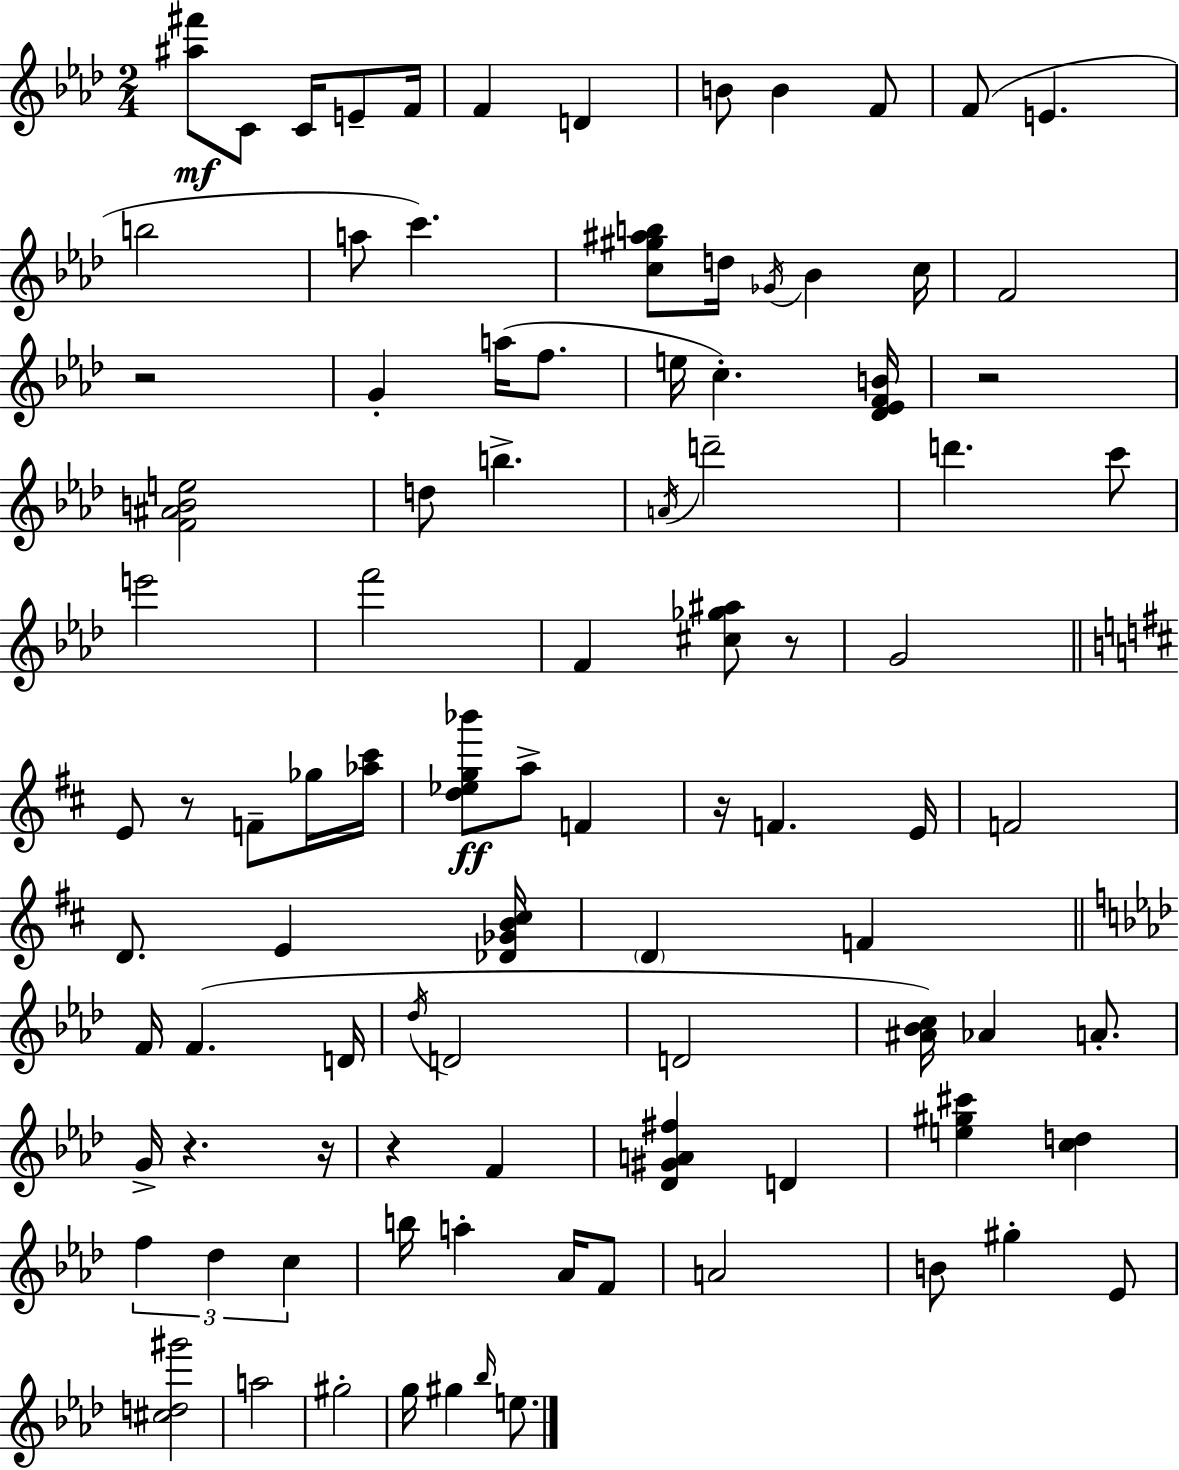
[A#5,F#6]/e C4/e C4/s E4/e F4/s F4/q D4/q B4/e B4/q F4/e F4/e E4/q. B5/h A5/e C6/q. [C5,G#5,A#5,B5]/e D5/s {Gb4/s} Bb4/q C5/s F4/h R/h G4/q A5/s F5/e. E5/s C5/q. [Db4,Eb4,F4,B4]/s R/h [F4,A#4,B4,E5]/h D5/e B5/q. {A4/s} D6/h D6/q. C6/e E6/h F6/h F4/q [C#5,Gb5,A#5]/e R/e G4/h E4/e R/e F4/e Gb5/s [Ab5,C#6]/s [D5,Eb5,G5,Bb6]/e A5/e F4/q R/s F4/q. E4/s F4/h D4/e. E4/q [Db4,Gb4,B4,C#5]/s D4/q F4/q F4/s F4/q. D4/s {Db5/s} D4/h D4/h [A#4,Bb4,C5]/s Ab4/q A4/e. G4/s R/q. R/s R/q F4/q [Db4,G#4,A4,F#5]/q D4/q [E5,G#5,C#6]/q [C5,D5]/q 3(F5/q Db5/q C5/q) B5/s A5/q Ab4/s F4/e A4/h B4/e G#5/q Eb4/e [C#5,D5,G#6]/h A5/h G#5/h G5/s G#5/q {Bb5/s} E5/e.